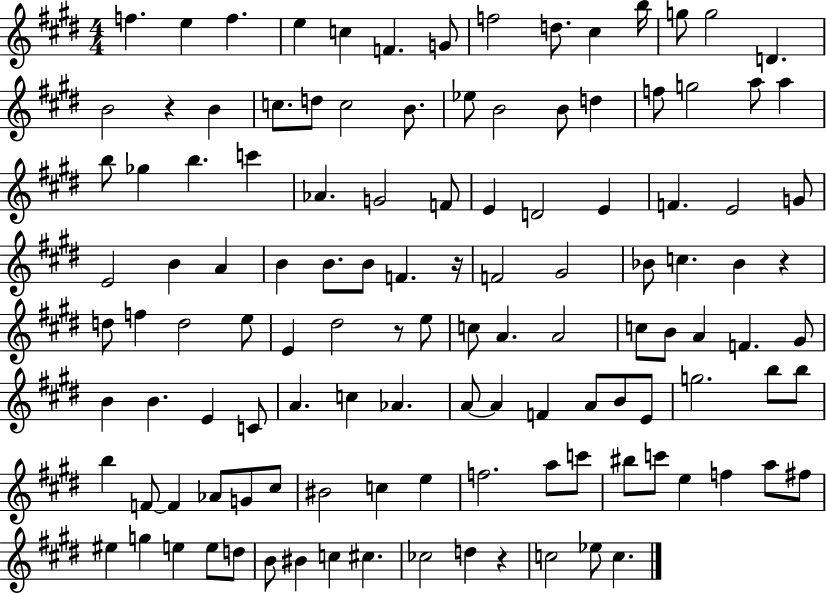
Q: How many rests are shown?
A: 5